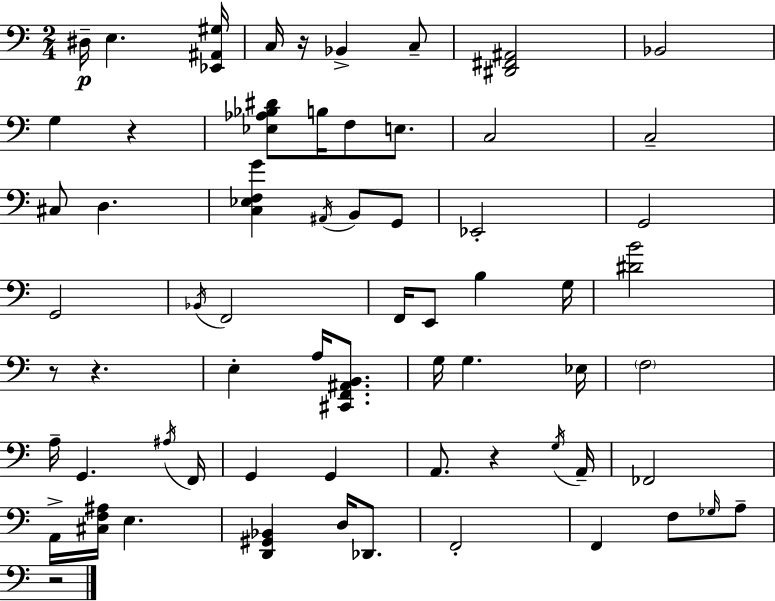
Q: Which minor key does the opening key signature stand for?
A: A minor